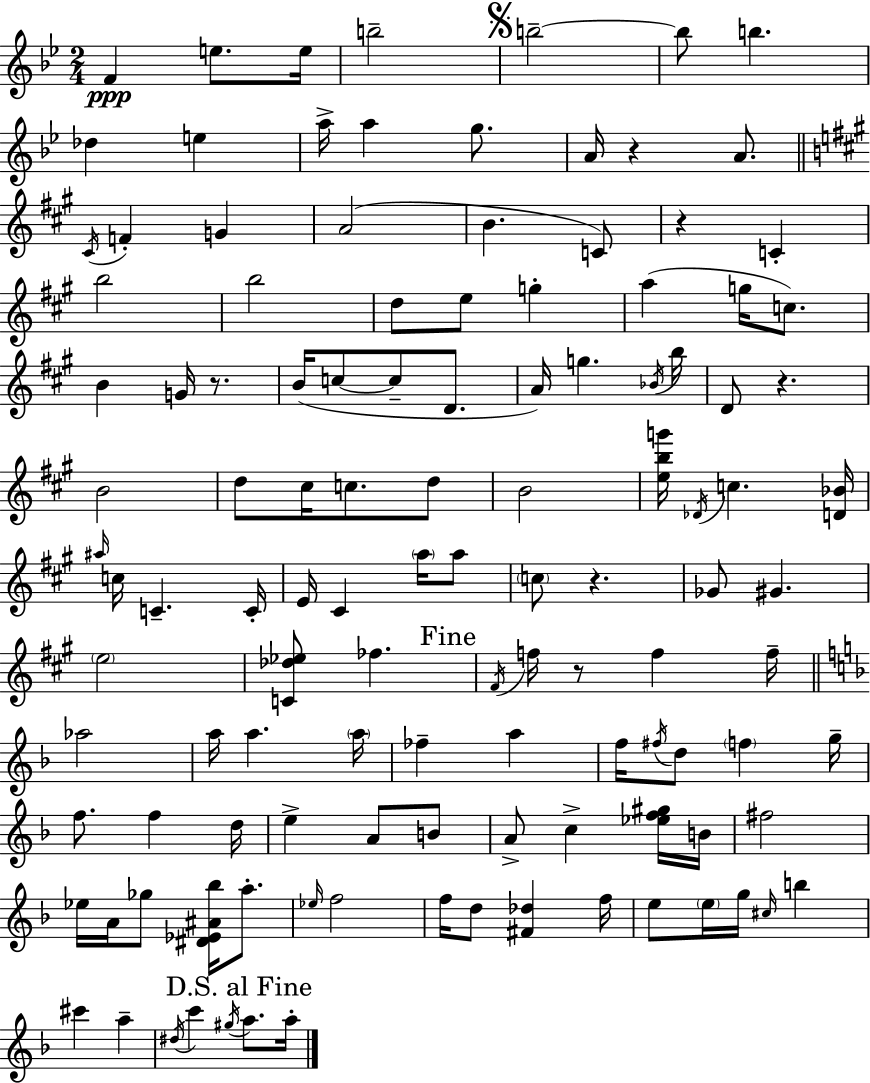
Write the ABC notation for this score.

X:1
T:
M:2/4
L:1/8
K:Gm
!ppp!F2 =e3/2 =e/2 | !tenuto!=b4 !segno!| !tenuto!=b4- | =b =b3 |
_d2 =e2 | !accent!a/2 a2 g3/2 | A/2 z2 A3/2 ||
K:A
{/C/2} .=F2 =G2 | (A4 | B3 =C) | z2 .=C2 |
b4 | b4 | d e .=g2 | (a2 =g/2 =c3/2) |
B2 =G/2 z3/2 | (B/2 =c- !tenuto!=c D3/2 | A/2) =g3 {/_B/2} =b/2 | D z3 |
B4 | d c/2 =c3/2 d | B4 | [eb=g']/2 {/_D/2} =c3 [=D_B]/2 |
{^a/2} =c/2 !tenuto!=C3 .=C/2 | E/2 C2 a/2 a | =c z3 | _G ^G3 |
e4 | [=C_d_e] _f3 "^Fine"| {/F/2} =f/2 z =f2 !tenuto!=f/2 ||
K:Dm
_a4 | a/2 a3 a/2 | !tenuto!_f2 a2 | f/2 {/^f/2} d =f2 !tenuto!g/2 |
f3/2 f2 d/2 | !accent!e2 A =B | !accent!A !accent!c2 [_ef^g]/2 =B/2 | ^f4 |
_e/2 A/2 _g [^D_E^Ab]/2 .=a3/2 | {_e/2} f4 | f/2 d [^F_d]2 =f/2 | e e/2 g/2 {^c/2} =b2 |
^c'2 !tenuto!a2 | {/^d/2} c'2 {/^g/2} a3/2 .a/2 "^D.S. al Fine"|]